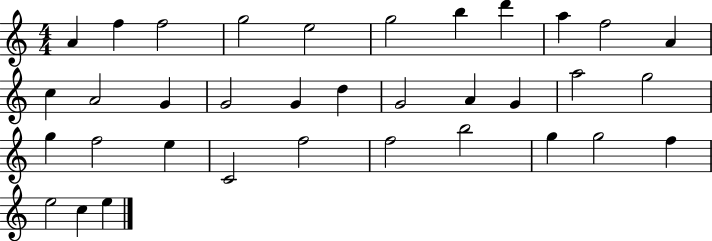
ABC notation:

X:1
T:
M:4/4
L:1/8
K:C
A2 f2 f4 | g4 e4 | g4 b2 d'2 | a2 f4 A2 |
c2 A4 G2 | G4 G2 d2 | G4 A2 G2 | a4 g4 |
g2 f4 e2 | C4 f4 | f4 b4 | g2 g4 f2 |
e4 c2 e2 |]